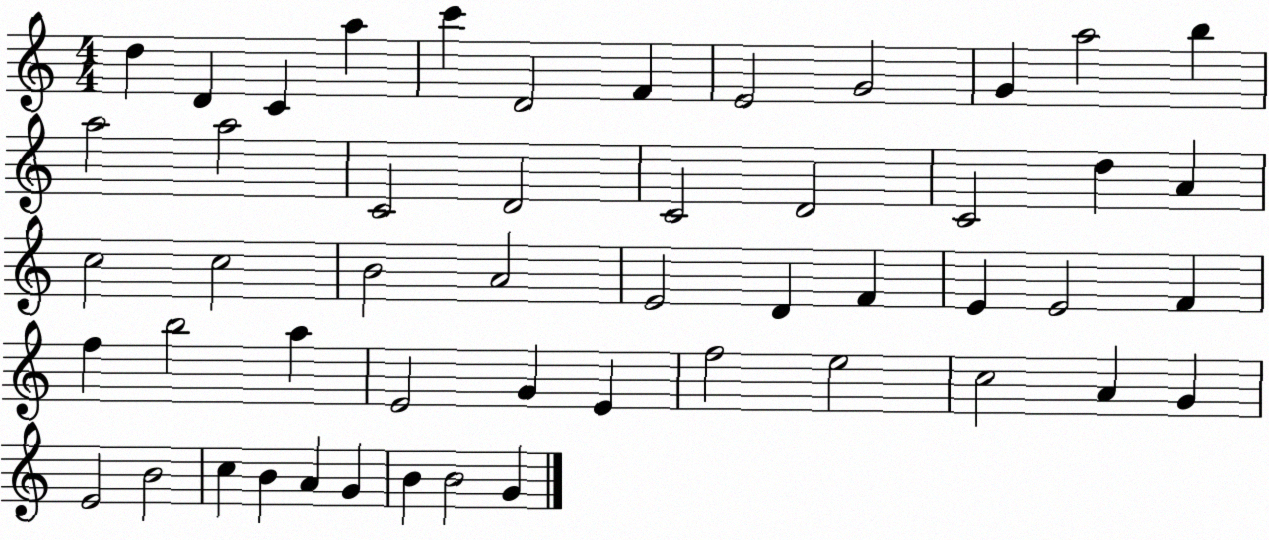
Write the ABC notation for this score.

X:1
T:
M:4/4
L:1/8
K:C
d2 D2 C2 a2 | c'2 D4 F2 | E4 G4 | G2 a4 b2 |
a4 a4 | C4 D4 | C4 D4 | C4 d2 A2 |
c4 c4 | B4 A4 | E4 D2 F2 | E2 E4 F2 |
f2 b4 a2 | E4 G2 E2 | f4 e4 | c4 A2 G2 |
E4 B4 | c2 B2 A2 G2 | B2 B4 G2 |]